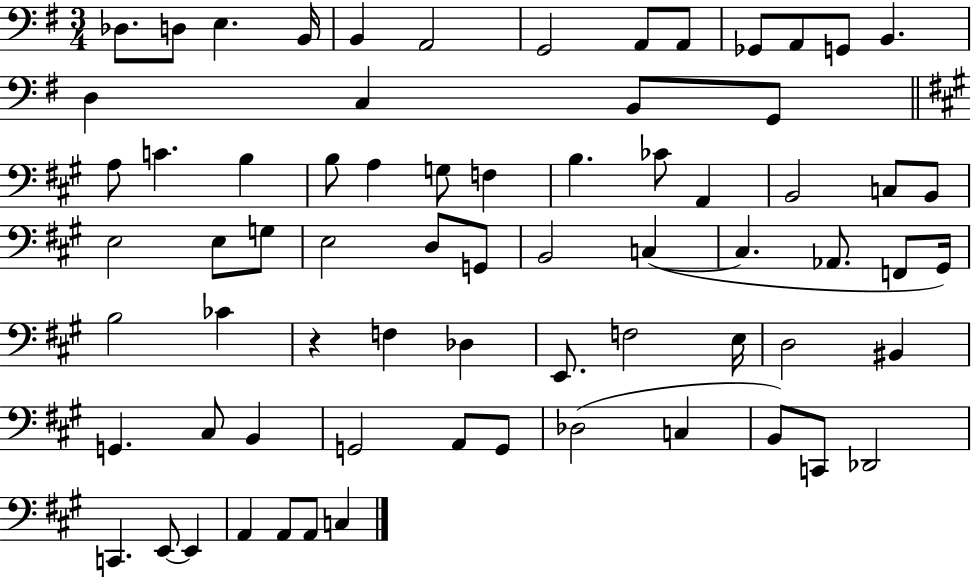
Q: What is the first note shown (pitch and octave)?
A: Db3